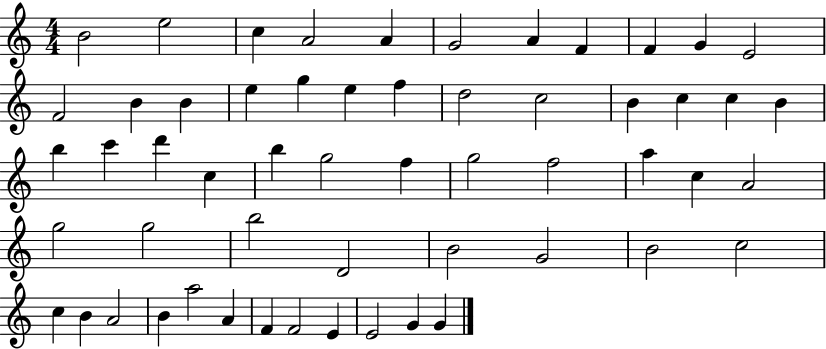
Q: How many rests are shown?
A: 0